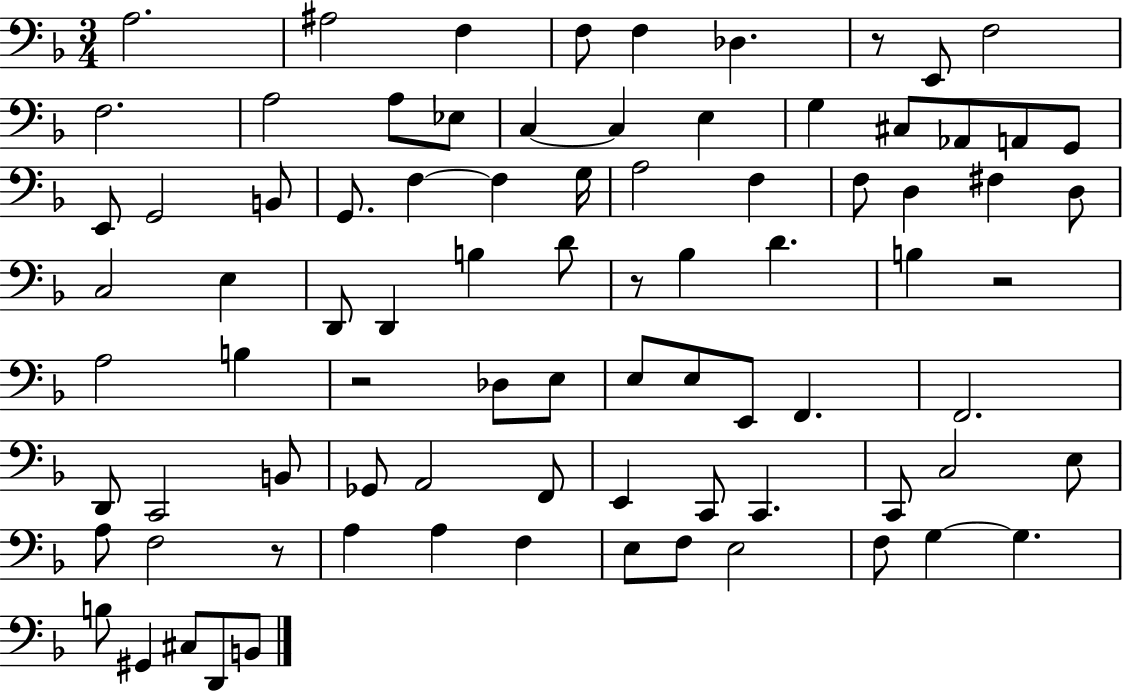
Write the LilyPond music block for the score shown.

{
  \clef bass
  \numericTimeSignature
  \time 3/4
  \key f \major
  a2. | ais2 f4 | f8 f4 des4. | r8 e,8 f2 | \break f2. | a2 a8 ees8 | c4~ c4 e4 | g4 cis8 aes,8 a,8 g,8 | \break e,8 g,2 b,8 | g,8. f4~ f4 g16 | a2 f4 | f8 d4 fis4 d8 | \break c2 e4 | d,8 d,4 b4 d'8 | r8 bes4 d'4. | b4 r2 | \break a2 b4 | r2 des8 e8 | e8 e8 e,8 f,4. | f,2. | \break d,8 c,2 b,8 | ges,8 a,2 f,8 | e,4 c,8 c,4. | c,8 c2 e8 | \break a8 f2 r8 | a4 a4 f4 | e8 f8 e2 | f8 g4~ g4. | \break b8 gis,4 cis8 d,8 b,8 | \bar "|."
}